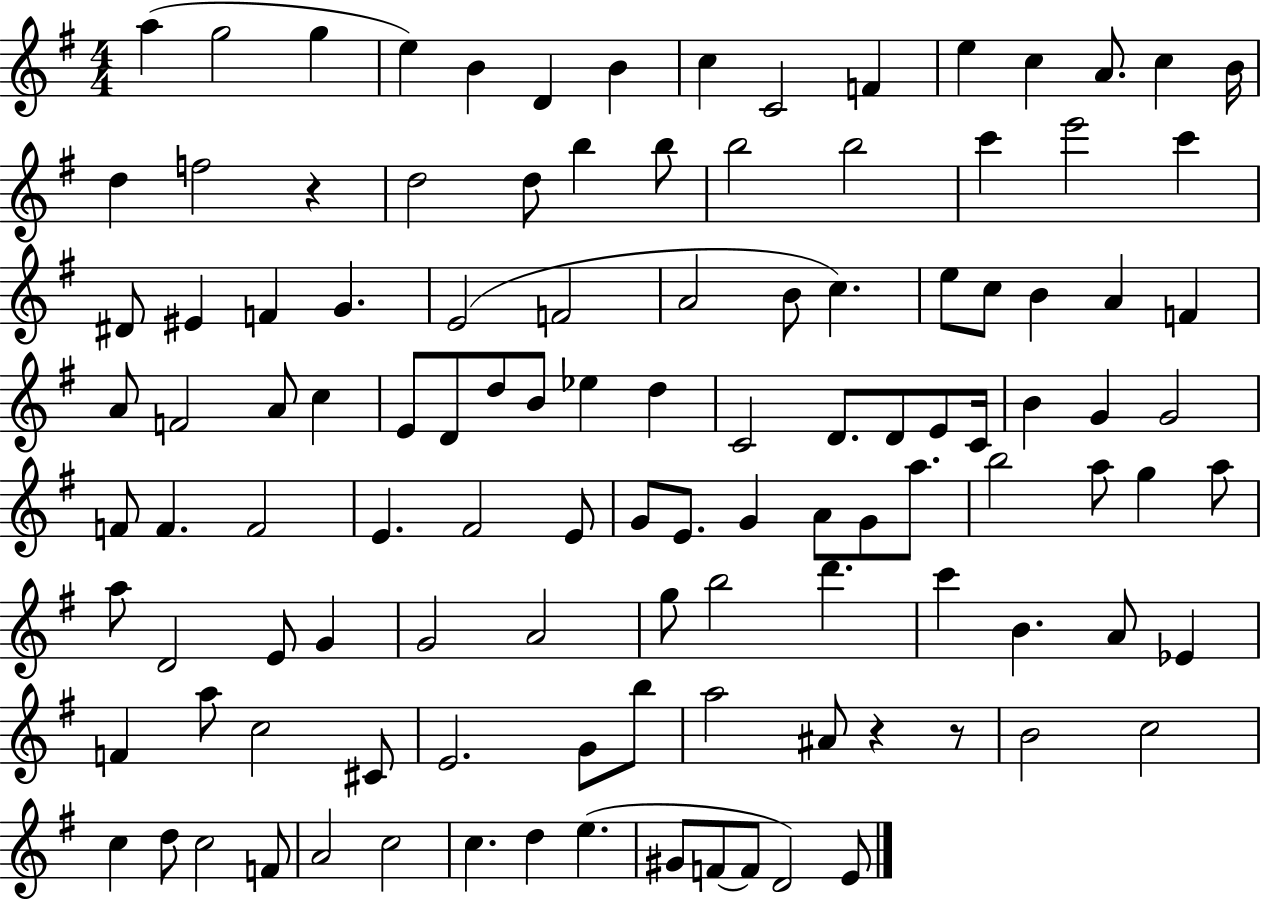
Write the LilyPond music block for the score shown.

{
  \clef treble
  \numericTimeSignature
  \time 4/4
  \key g \major
  a''4( g''2 g''4 | e''4) b'4 d'4 b'4 | c''4 c'2 f'4 | e''4 c''4 a'8. c''4 b'16 | \break d''4 f''2 r4 | d''2 d''8 b''4 b''8 | b''2 b''2 | c'''4 e'''2 c'''4 | \break dis'8 eis'4 f'4 g'4. | e'2( f'2 | a'2 b'8 c''4.) | e''8 c''8 b'4 a'4 f'4 | \break a'8 f'2 a'8 c''4 | e'8 d'8 d''8 b'8 ees''4 d''4 | c'2 d'8. d'8 e'8 c'16 | b'4 g'4 g'2 | \break f'8 f'4. f'2 | e'4. fis'2 e'8 | g'8 e'8. g'4 a'8 g'8 a''8. | b''2 a''8 g''4 a''8 | \break a''8 d'2 e'8 g'4 | g'2 a'2 | g''8 b''2 d'''4. | c'''4 b'4. a'8 ees'4 | \break f'4 a''8 c''2 cis'8 | e'2. g'8 b''8 | a''2 ais'8 r4 r8 | b'2 c''2 | \break c''4 d''8 c''2 f'8 | a'2 c''2 | c''4. d''4 e''4.( | gis'8 f'8~ f'8 d'2) e'8 | \break \bar "|."
}